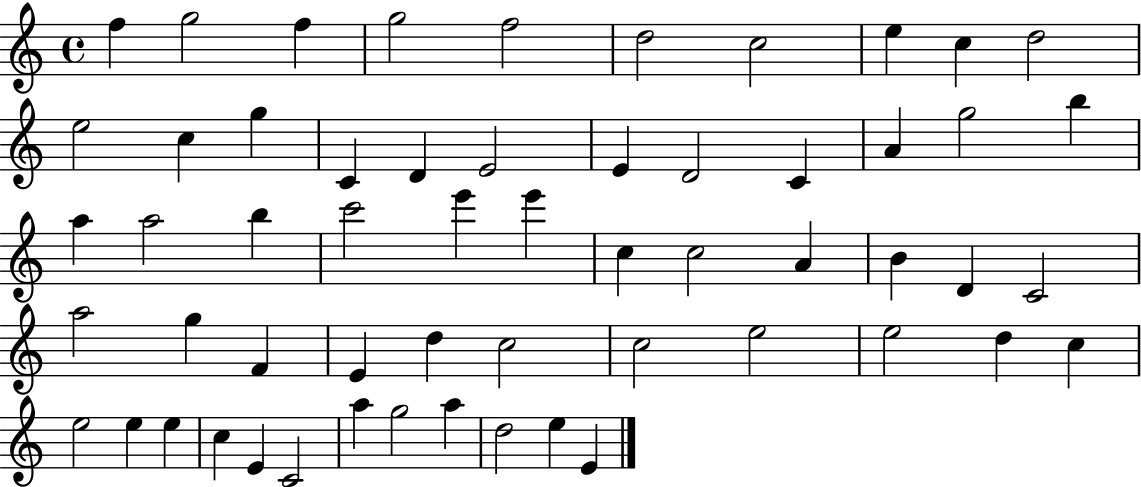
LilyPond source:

{
  \clef treble
  \time 4/4
  \defaultTimeSignature
  \key c \major
  f''4 g''2 f''4 | g''2 f''2 | d''2 c''2 | e''4 c''4 d''2 | \break e''2 c''4 g''4 | c'4 d'4 e'2 | e'4 d'2 c'4 | a'4 g''2 b''4 | \break a''4 a''2 b''4 | c'''2 e'''4 e'''4 | c''4 c''2 a'4 | b'4 d'4 c'2 | \break a''2 g''4 f'4 | e'4 d''4 c''2 | c''2 e''2 | e''2 d''4 c''4 | \break e''2 e''4 e''4 | c''4 e'4 c'2 | a''4 g''2 a''4 | d''2 e''4 e'4 | \break \bar "|."
}